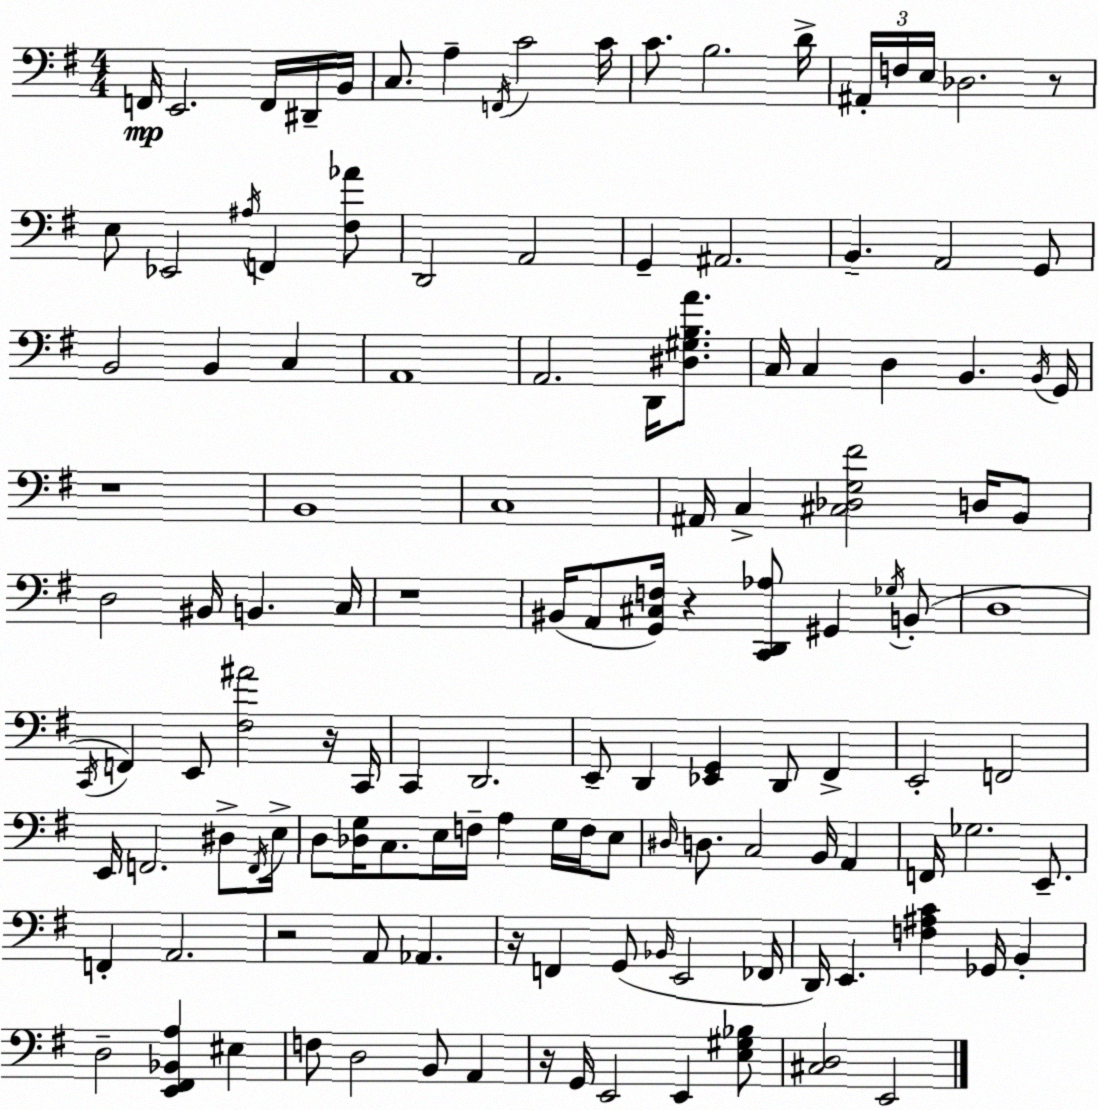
X:1
T:
M:4/4
L:1/8
K:Em clef=bass
!mp!=F,,/2 E,,6 =F,,/2 !tenuto!^D,,/2 B,,/2 | C,3/2 !tenuto!A,2 {/=F,,/2} C4 C/2 | C3/2 B,6 !accent!D/2 | (3.^A,,/2 =F,/2 E,/2 _D,6 z |
E, _E,,4 {/^A,/2} =F,,2 [^F,_A] | D,,4 A,,4 | !tenuto!G,,2 ^A,,6 | !tenuto!B,,3 A,,4 G,, |
B,,4 B,,2 C,2 | A,,8 | A,,6 D,,/2 [^D,^G,B,A]3/2 | C,/2 C,2 D,2 B,,3 {/B,,/2} G,,/2 |
z8 | B,,8 | C,8 | ^A,,/2 !accent!C,2 [^C,_D,G,F]4 =D,/2 B,, |
D,4 ^B,,/2 =B,,3 C,/2 | z8 | (^B,,/2 A,, [G,,^C,=F,]/2) z2 [=C,,D,,_A,] ^G,,2 {/_G,/2} (.=B,, | D,8 |
{/C,,/2} =F,,2) E,, [^F,^A]4 z/2 C,,/2 | C,,2 D,,6 | !tenuto!E,, D,,2 [_E,,G,,]2 D,, !accent!F,,2 | .E,,4 =F,,4 |
E,,/2 =F,,6 !accent!^D, {/=F,,/2} !accent!E,/2 | D, [_D,G,]/2 C,3/2 E,/2 !tenuto!=F,/2 A,2 G,/2 =F,/2 E, | {^D,/2} =D,3/2 C,4 B,,/2 A,,2 | =F,,/2 _G,6 !tenuto!E,,3/2 |
.=F,,2 A,,6 | z4 A,, _A,,3 | z/2 =F,,2 (G,, {_B,,/2} E,,4 _F,,/2 | D,,/2) E,,3 [=F,^A,C]2 _G,,/2 .B,,2 |
!tenuto!D,4 [E,,F,,_B,,A,]2 ^E,2 | =F, D,4 B,, A,,2 | z/2 G,,/2 E,,4 E,,2 [E,^G,_B,] | [^C,D,]4 E,,4 |]